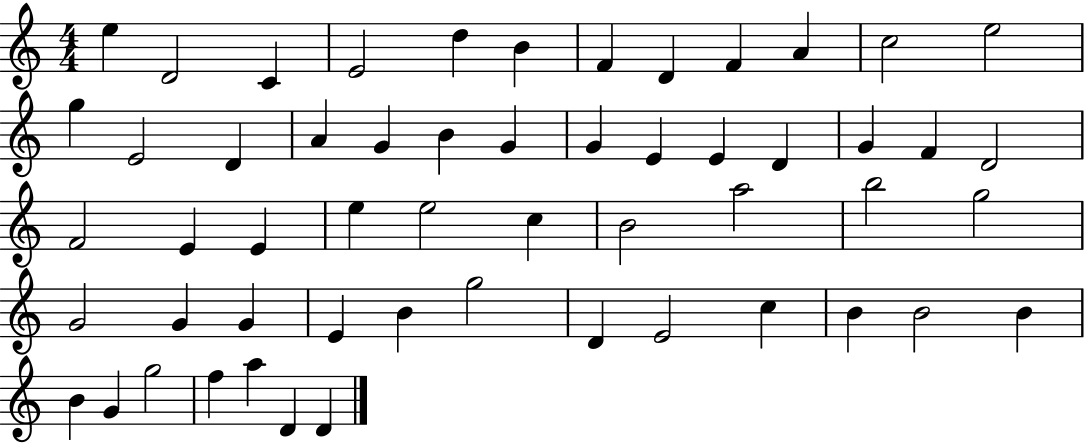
E5/q D4/h C4/q E4/h D5/q B4/q F4/q D4/q F4/q A4/q C5/h E5/h G5/q E4/h D4/q A4/q G4/q B4/q G4/q G4/q E4/q E4/q D4/q G4/q F4/q D4/h F4/h E4/q E4/q E5/q E5/h C5/q B4/h A5/h B5/h G5/h G4/h G4/q G4/q E4/q B4/q G5/h D4/q E4/h C5/q B4/q B4/h B4/q B4/q G4/q G5/h F5/q A5/q D4/q D4/q